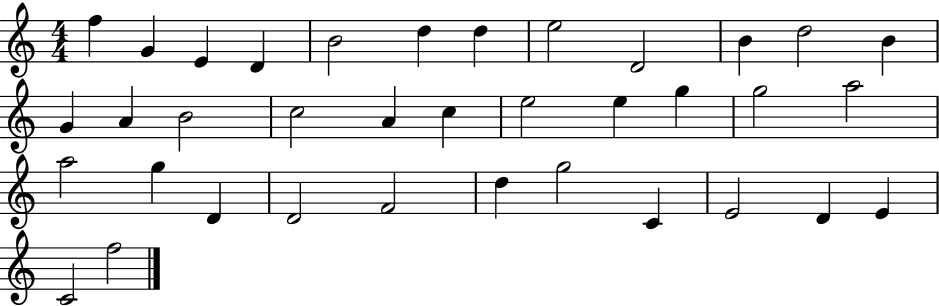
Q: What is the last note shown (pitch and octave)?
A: F5